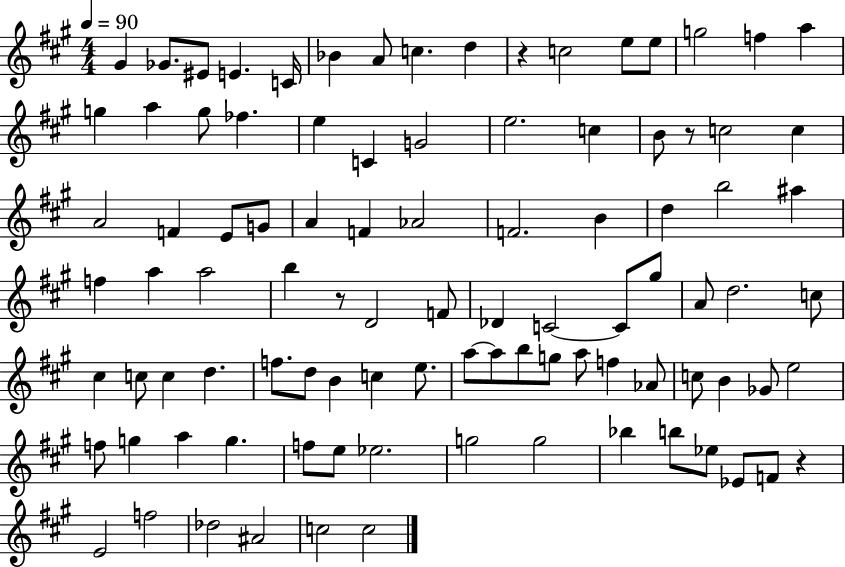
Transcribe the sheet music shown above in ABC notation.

X:1
T:
M:4/4
L:1/8
Q:1/4=90
K:A
G2 _G3/2 ^E =E3 =C/2 | _B2 A =c3 d2 | z2 =c4 e e | =g4 =f2 a2 |
=g2 a2 =g _f3 | e2 =C2 =G4 | e6 =c2 | B z =c4 =c2 |
A4 =F2 E =G | A2 =F2 _A4 | =F6 B2 | d2 b4 ^a2 |
=f2 a2 a4 | b2 z D4 =F | _D2 =C4- =C g | A d6 =c |
c2 =c =c2 d3 | =f3/2 d B2 =c2 e3/2 | a- a b =g a =f2 _A | =c B2 _G e4 |
=f =g2 a2 =g3 | =f e _e6 | =g4 =g4 | _b2 =b _e _E =F z2 |
E4 =f4 | _d4 ^A4 | =c4 =c4 |]